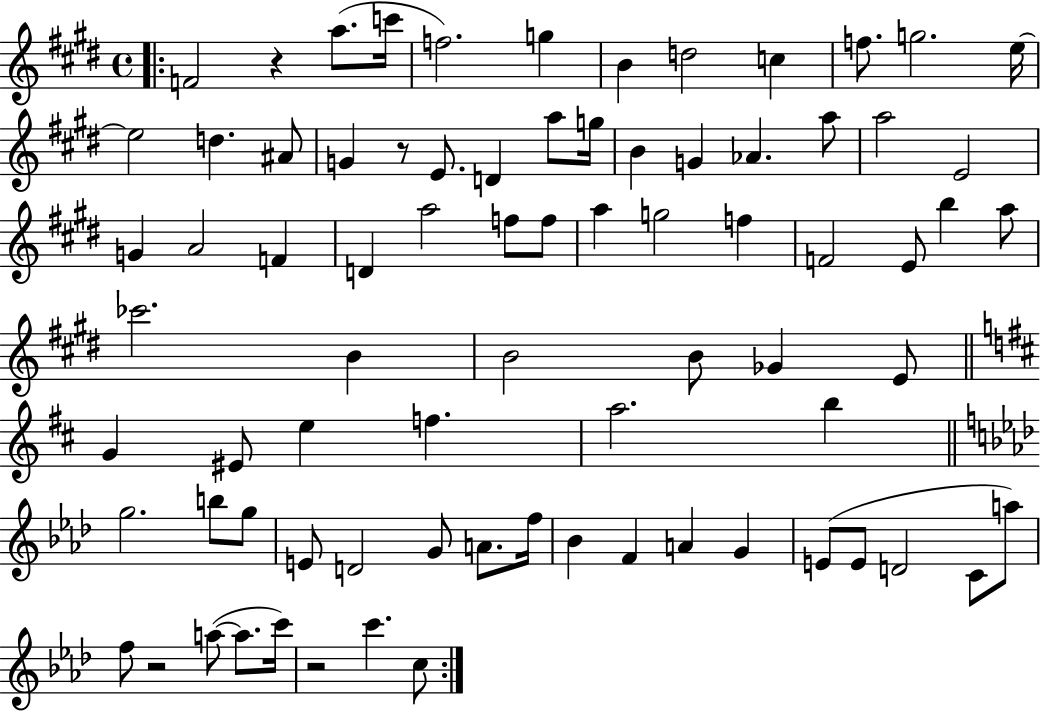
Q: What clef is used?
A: treble